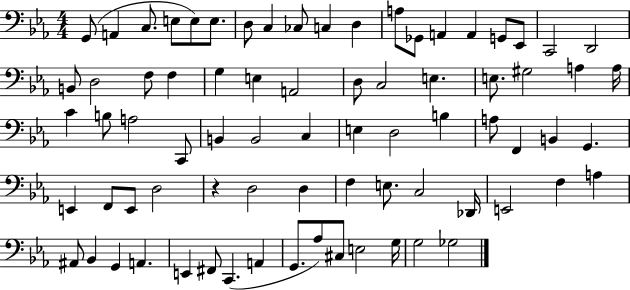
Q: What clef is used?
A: bass